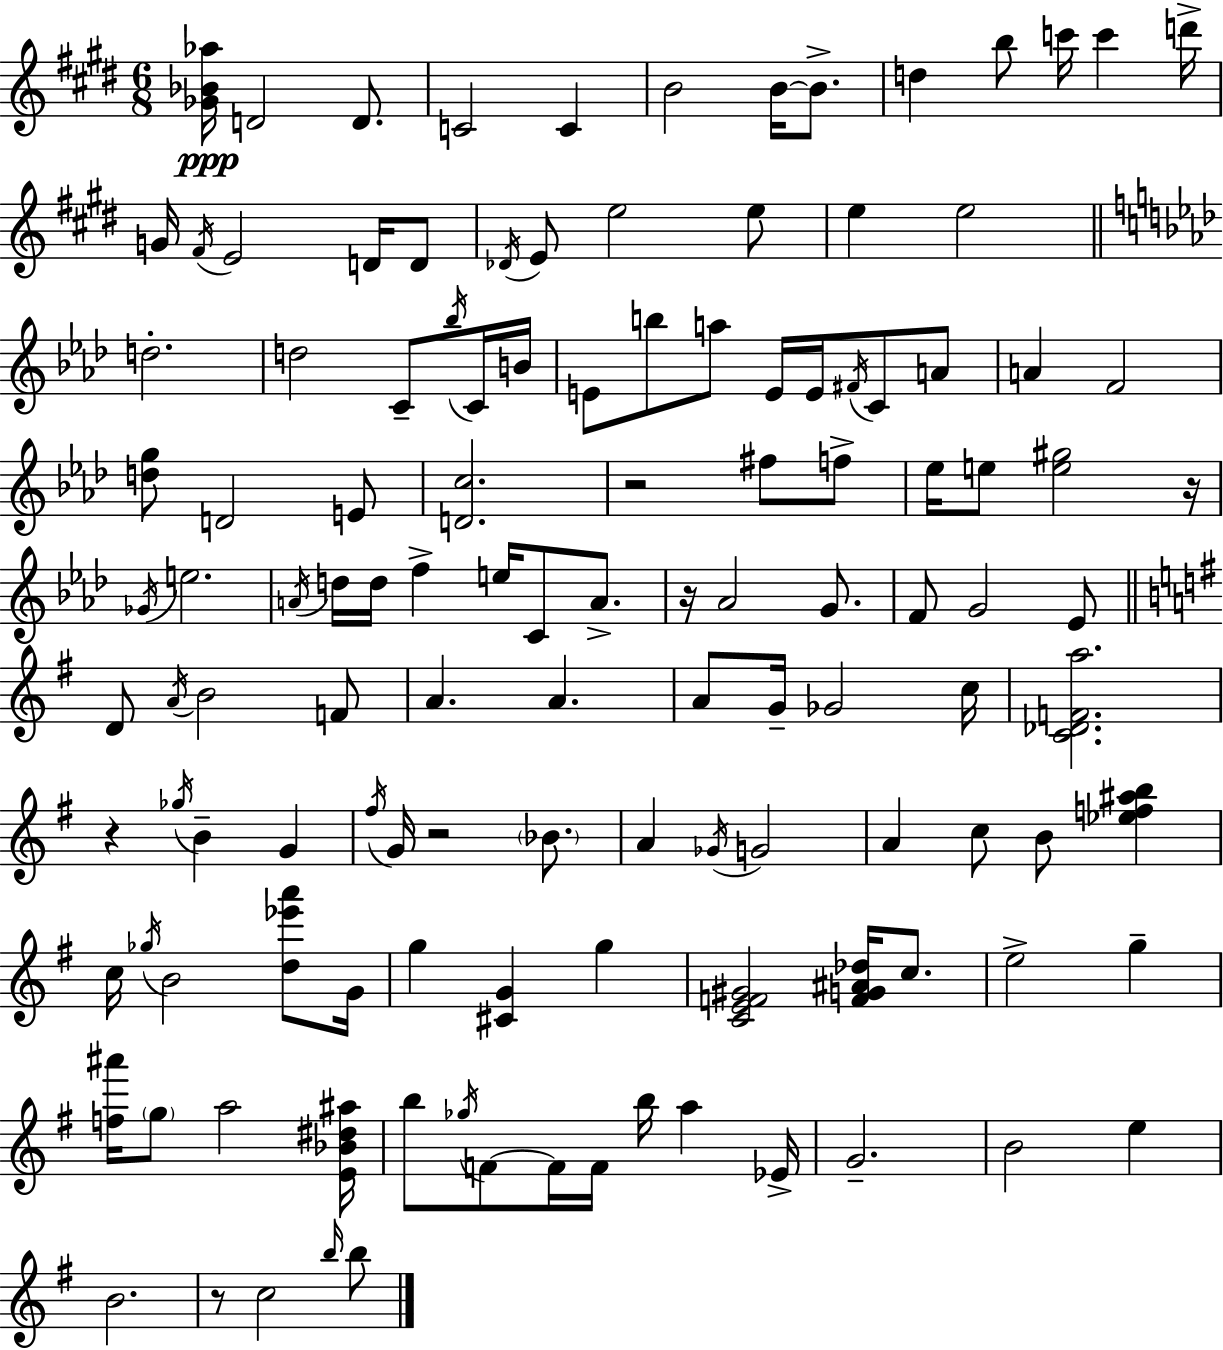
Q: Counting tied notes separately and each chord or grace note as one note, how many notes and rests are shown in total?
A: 125